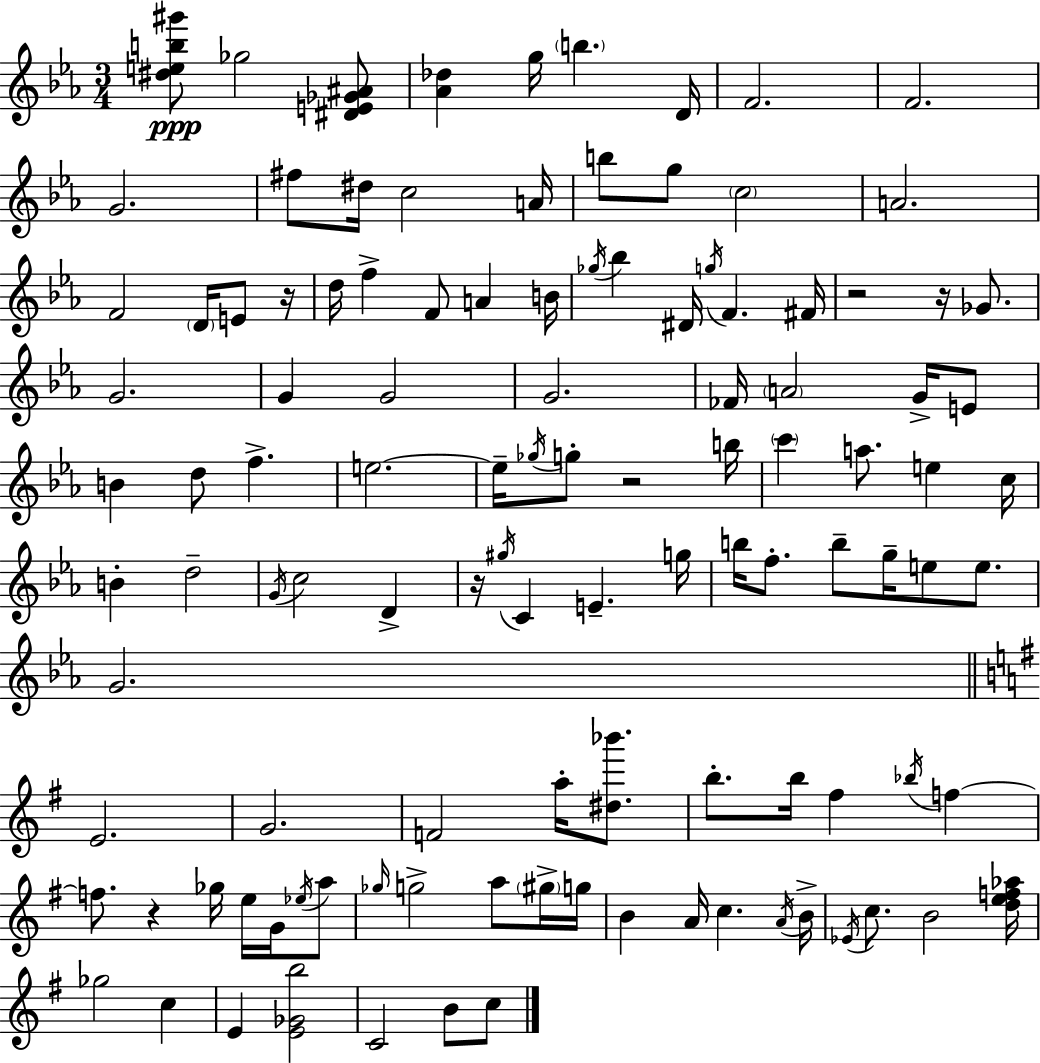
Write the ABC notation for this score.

X:1
T:
M:3/4
L:1/8
K:Eb
!ppp![^d=e=b^g'] _g4 [^D=E_G^A] | [A_d]2 g/2 =b3 =D/2 | F6 | F6 |
G6 | ^f ^d/2 c4 =A/2 | =b g c4 | =A6 |
F4 D/2 =E z/2 | d/2 !accent!f2 F =A2 =B/2 | {/_g/2} b2 ^D/2 {/=g/2} F3 ^F/2 | z4 z/2 _G3/2 |
G6 | G2 G4 | G6 | _F/2 =A4 !accent!G/2 =E |
=B2 d !accent!f3 | =e6- | !tenuto!=e/2 {/_g/2} .=g z4 =b/2 | c'2 =a3/2 =e2 c/2 |
.=B2 !tenuto!d4 | {/G/2} c4 !accent!D2 | z/2 {/^g/2} C2 !tenuto!=E3 =g/2 | =b/2 .f3/2 !tenuto!=b !tenuto!g/2 =e =e3/2 |
G6 ||
K:Em
E6 | G6 | =F4 .a/2 [^d_b']3/2 | .b3/2 b/2 f2 {/_b/2} =f2- |
=f3/2 z2 _g/2 e/2 =G/2 {/_e/2} a | {_g/2} !accent!=g4 a !accent!^g/2 =g/2 | B2 A/2 c3 {/A/2} !accent!B/2 | {/_E/2} c3/2 B4 [d=e=f_a]/2 |
_g4 c2 | E2 [E_Gb]4 | C4 B c |]